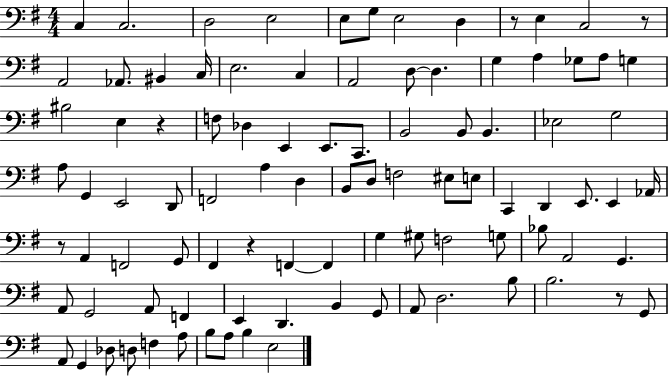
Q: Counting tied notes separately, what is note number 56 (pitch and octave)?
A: G2